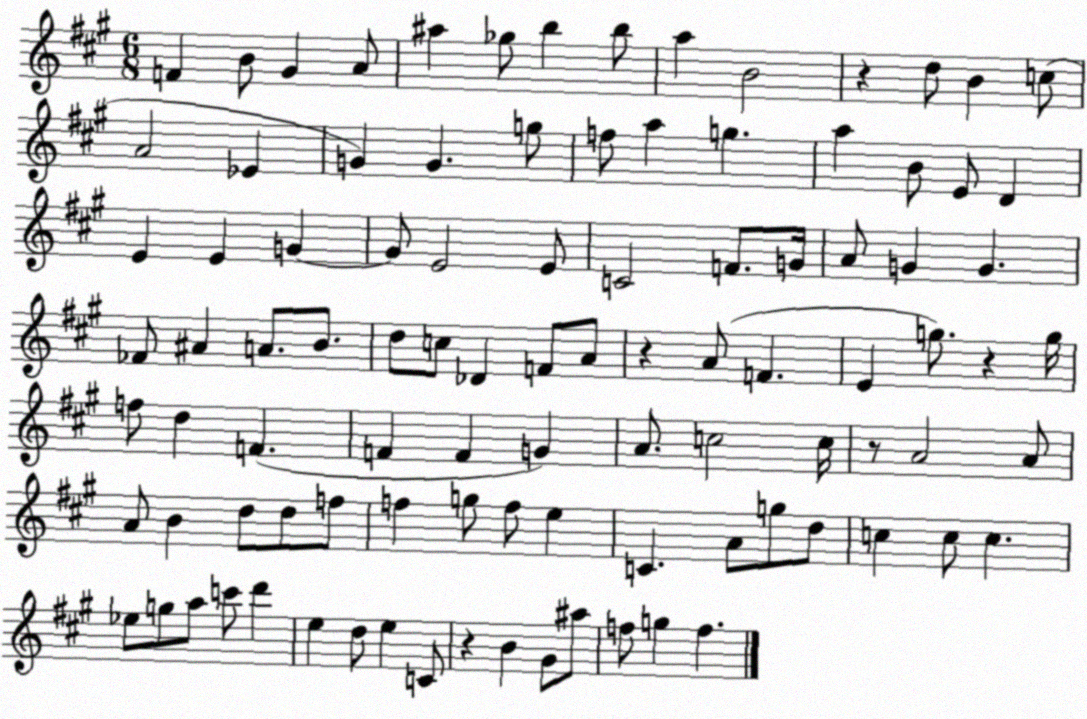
X:1
T:
M:6/8
L:1/8
K:A
=F2 B G2 A | ^a2 _g b2 b | a2 B4 | z2 d B2 (=c |
A4 _E2 | =G2) =G3 =g | =f a2 =g3 | a2 B E D2 |
E2 E2 =G2- | =G E4 E | =C4 =F3/2 =G/2 | A =G2 =G3 |
_F ^A2 =A3/2 B3/2 | d =c _D2 =F A | z2 (A =F3 | E2 =g3/2) z2 =g/2 |
=f d2 (=F3 | =F2 =F2 =G2) | A3/2 =c4 =c/2 | z A4 A |
A B2 d d =f | =f2 =g =f e2 | =C3 A =g d | =c2 =c =c3 |
_e =g a =c' d'2 | e2 d e2 =C | z2 B2 G ^a | =f =g2 =f3 |]